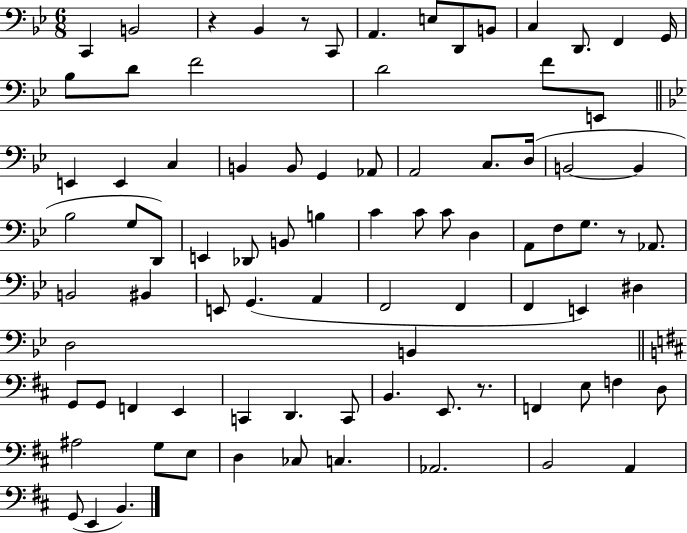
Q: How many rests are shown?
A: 4